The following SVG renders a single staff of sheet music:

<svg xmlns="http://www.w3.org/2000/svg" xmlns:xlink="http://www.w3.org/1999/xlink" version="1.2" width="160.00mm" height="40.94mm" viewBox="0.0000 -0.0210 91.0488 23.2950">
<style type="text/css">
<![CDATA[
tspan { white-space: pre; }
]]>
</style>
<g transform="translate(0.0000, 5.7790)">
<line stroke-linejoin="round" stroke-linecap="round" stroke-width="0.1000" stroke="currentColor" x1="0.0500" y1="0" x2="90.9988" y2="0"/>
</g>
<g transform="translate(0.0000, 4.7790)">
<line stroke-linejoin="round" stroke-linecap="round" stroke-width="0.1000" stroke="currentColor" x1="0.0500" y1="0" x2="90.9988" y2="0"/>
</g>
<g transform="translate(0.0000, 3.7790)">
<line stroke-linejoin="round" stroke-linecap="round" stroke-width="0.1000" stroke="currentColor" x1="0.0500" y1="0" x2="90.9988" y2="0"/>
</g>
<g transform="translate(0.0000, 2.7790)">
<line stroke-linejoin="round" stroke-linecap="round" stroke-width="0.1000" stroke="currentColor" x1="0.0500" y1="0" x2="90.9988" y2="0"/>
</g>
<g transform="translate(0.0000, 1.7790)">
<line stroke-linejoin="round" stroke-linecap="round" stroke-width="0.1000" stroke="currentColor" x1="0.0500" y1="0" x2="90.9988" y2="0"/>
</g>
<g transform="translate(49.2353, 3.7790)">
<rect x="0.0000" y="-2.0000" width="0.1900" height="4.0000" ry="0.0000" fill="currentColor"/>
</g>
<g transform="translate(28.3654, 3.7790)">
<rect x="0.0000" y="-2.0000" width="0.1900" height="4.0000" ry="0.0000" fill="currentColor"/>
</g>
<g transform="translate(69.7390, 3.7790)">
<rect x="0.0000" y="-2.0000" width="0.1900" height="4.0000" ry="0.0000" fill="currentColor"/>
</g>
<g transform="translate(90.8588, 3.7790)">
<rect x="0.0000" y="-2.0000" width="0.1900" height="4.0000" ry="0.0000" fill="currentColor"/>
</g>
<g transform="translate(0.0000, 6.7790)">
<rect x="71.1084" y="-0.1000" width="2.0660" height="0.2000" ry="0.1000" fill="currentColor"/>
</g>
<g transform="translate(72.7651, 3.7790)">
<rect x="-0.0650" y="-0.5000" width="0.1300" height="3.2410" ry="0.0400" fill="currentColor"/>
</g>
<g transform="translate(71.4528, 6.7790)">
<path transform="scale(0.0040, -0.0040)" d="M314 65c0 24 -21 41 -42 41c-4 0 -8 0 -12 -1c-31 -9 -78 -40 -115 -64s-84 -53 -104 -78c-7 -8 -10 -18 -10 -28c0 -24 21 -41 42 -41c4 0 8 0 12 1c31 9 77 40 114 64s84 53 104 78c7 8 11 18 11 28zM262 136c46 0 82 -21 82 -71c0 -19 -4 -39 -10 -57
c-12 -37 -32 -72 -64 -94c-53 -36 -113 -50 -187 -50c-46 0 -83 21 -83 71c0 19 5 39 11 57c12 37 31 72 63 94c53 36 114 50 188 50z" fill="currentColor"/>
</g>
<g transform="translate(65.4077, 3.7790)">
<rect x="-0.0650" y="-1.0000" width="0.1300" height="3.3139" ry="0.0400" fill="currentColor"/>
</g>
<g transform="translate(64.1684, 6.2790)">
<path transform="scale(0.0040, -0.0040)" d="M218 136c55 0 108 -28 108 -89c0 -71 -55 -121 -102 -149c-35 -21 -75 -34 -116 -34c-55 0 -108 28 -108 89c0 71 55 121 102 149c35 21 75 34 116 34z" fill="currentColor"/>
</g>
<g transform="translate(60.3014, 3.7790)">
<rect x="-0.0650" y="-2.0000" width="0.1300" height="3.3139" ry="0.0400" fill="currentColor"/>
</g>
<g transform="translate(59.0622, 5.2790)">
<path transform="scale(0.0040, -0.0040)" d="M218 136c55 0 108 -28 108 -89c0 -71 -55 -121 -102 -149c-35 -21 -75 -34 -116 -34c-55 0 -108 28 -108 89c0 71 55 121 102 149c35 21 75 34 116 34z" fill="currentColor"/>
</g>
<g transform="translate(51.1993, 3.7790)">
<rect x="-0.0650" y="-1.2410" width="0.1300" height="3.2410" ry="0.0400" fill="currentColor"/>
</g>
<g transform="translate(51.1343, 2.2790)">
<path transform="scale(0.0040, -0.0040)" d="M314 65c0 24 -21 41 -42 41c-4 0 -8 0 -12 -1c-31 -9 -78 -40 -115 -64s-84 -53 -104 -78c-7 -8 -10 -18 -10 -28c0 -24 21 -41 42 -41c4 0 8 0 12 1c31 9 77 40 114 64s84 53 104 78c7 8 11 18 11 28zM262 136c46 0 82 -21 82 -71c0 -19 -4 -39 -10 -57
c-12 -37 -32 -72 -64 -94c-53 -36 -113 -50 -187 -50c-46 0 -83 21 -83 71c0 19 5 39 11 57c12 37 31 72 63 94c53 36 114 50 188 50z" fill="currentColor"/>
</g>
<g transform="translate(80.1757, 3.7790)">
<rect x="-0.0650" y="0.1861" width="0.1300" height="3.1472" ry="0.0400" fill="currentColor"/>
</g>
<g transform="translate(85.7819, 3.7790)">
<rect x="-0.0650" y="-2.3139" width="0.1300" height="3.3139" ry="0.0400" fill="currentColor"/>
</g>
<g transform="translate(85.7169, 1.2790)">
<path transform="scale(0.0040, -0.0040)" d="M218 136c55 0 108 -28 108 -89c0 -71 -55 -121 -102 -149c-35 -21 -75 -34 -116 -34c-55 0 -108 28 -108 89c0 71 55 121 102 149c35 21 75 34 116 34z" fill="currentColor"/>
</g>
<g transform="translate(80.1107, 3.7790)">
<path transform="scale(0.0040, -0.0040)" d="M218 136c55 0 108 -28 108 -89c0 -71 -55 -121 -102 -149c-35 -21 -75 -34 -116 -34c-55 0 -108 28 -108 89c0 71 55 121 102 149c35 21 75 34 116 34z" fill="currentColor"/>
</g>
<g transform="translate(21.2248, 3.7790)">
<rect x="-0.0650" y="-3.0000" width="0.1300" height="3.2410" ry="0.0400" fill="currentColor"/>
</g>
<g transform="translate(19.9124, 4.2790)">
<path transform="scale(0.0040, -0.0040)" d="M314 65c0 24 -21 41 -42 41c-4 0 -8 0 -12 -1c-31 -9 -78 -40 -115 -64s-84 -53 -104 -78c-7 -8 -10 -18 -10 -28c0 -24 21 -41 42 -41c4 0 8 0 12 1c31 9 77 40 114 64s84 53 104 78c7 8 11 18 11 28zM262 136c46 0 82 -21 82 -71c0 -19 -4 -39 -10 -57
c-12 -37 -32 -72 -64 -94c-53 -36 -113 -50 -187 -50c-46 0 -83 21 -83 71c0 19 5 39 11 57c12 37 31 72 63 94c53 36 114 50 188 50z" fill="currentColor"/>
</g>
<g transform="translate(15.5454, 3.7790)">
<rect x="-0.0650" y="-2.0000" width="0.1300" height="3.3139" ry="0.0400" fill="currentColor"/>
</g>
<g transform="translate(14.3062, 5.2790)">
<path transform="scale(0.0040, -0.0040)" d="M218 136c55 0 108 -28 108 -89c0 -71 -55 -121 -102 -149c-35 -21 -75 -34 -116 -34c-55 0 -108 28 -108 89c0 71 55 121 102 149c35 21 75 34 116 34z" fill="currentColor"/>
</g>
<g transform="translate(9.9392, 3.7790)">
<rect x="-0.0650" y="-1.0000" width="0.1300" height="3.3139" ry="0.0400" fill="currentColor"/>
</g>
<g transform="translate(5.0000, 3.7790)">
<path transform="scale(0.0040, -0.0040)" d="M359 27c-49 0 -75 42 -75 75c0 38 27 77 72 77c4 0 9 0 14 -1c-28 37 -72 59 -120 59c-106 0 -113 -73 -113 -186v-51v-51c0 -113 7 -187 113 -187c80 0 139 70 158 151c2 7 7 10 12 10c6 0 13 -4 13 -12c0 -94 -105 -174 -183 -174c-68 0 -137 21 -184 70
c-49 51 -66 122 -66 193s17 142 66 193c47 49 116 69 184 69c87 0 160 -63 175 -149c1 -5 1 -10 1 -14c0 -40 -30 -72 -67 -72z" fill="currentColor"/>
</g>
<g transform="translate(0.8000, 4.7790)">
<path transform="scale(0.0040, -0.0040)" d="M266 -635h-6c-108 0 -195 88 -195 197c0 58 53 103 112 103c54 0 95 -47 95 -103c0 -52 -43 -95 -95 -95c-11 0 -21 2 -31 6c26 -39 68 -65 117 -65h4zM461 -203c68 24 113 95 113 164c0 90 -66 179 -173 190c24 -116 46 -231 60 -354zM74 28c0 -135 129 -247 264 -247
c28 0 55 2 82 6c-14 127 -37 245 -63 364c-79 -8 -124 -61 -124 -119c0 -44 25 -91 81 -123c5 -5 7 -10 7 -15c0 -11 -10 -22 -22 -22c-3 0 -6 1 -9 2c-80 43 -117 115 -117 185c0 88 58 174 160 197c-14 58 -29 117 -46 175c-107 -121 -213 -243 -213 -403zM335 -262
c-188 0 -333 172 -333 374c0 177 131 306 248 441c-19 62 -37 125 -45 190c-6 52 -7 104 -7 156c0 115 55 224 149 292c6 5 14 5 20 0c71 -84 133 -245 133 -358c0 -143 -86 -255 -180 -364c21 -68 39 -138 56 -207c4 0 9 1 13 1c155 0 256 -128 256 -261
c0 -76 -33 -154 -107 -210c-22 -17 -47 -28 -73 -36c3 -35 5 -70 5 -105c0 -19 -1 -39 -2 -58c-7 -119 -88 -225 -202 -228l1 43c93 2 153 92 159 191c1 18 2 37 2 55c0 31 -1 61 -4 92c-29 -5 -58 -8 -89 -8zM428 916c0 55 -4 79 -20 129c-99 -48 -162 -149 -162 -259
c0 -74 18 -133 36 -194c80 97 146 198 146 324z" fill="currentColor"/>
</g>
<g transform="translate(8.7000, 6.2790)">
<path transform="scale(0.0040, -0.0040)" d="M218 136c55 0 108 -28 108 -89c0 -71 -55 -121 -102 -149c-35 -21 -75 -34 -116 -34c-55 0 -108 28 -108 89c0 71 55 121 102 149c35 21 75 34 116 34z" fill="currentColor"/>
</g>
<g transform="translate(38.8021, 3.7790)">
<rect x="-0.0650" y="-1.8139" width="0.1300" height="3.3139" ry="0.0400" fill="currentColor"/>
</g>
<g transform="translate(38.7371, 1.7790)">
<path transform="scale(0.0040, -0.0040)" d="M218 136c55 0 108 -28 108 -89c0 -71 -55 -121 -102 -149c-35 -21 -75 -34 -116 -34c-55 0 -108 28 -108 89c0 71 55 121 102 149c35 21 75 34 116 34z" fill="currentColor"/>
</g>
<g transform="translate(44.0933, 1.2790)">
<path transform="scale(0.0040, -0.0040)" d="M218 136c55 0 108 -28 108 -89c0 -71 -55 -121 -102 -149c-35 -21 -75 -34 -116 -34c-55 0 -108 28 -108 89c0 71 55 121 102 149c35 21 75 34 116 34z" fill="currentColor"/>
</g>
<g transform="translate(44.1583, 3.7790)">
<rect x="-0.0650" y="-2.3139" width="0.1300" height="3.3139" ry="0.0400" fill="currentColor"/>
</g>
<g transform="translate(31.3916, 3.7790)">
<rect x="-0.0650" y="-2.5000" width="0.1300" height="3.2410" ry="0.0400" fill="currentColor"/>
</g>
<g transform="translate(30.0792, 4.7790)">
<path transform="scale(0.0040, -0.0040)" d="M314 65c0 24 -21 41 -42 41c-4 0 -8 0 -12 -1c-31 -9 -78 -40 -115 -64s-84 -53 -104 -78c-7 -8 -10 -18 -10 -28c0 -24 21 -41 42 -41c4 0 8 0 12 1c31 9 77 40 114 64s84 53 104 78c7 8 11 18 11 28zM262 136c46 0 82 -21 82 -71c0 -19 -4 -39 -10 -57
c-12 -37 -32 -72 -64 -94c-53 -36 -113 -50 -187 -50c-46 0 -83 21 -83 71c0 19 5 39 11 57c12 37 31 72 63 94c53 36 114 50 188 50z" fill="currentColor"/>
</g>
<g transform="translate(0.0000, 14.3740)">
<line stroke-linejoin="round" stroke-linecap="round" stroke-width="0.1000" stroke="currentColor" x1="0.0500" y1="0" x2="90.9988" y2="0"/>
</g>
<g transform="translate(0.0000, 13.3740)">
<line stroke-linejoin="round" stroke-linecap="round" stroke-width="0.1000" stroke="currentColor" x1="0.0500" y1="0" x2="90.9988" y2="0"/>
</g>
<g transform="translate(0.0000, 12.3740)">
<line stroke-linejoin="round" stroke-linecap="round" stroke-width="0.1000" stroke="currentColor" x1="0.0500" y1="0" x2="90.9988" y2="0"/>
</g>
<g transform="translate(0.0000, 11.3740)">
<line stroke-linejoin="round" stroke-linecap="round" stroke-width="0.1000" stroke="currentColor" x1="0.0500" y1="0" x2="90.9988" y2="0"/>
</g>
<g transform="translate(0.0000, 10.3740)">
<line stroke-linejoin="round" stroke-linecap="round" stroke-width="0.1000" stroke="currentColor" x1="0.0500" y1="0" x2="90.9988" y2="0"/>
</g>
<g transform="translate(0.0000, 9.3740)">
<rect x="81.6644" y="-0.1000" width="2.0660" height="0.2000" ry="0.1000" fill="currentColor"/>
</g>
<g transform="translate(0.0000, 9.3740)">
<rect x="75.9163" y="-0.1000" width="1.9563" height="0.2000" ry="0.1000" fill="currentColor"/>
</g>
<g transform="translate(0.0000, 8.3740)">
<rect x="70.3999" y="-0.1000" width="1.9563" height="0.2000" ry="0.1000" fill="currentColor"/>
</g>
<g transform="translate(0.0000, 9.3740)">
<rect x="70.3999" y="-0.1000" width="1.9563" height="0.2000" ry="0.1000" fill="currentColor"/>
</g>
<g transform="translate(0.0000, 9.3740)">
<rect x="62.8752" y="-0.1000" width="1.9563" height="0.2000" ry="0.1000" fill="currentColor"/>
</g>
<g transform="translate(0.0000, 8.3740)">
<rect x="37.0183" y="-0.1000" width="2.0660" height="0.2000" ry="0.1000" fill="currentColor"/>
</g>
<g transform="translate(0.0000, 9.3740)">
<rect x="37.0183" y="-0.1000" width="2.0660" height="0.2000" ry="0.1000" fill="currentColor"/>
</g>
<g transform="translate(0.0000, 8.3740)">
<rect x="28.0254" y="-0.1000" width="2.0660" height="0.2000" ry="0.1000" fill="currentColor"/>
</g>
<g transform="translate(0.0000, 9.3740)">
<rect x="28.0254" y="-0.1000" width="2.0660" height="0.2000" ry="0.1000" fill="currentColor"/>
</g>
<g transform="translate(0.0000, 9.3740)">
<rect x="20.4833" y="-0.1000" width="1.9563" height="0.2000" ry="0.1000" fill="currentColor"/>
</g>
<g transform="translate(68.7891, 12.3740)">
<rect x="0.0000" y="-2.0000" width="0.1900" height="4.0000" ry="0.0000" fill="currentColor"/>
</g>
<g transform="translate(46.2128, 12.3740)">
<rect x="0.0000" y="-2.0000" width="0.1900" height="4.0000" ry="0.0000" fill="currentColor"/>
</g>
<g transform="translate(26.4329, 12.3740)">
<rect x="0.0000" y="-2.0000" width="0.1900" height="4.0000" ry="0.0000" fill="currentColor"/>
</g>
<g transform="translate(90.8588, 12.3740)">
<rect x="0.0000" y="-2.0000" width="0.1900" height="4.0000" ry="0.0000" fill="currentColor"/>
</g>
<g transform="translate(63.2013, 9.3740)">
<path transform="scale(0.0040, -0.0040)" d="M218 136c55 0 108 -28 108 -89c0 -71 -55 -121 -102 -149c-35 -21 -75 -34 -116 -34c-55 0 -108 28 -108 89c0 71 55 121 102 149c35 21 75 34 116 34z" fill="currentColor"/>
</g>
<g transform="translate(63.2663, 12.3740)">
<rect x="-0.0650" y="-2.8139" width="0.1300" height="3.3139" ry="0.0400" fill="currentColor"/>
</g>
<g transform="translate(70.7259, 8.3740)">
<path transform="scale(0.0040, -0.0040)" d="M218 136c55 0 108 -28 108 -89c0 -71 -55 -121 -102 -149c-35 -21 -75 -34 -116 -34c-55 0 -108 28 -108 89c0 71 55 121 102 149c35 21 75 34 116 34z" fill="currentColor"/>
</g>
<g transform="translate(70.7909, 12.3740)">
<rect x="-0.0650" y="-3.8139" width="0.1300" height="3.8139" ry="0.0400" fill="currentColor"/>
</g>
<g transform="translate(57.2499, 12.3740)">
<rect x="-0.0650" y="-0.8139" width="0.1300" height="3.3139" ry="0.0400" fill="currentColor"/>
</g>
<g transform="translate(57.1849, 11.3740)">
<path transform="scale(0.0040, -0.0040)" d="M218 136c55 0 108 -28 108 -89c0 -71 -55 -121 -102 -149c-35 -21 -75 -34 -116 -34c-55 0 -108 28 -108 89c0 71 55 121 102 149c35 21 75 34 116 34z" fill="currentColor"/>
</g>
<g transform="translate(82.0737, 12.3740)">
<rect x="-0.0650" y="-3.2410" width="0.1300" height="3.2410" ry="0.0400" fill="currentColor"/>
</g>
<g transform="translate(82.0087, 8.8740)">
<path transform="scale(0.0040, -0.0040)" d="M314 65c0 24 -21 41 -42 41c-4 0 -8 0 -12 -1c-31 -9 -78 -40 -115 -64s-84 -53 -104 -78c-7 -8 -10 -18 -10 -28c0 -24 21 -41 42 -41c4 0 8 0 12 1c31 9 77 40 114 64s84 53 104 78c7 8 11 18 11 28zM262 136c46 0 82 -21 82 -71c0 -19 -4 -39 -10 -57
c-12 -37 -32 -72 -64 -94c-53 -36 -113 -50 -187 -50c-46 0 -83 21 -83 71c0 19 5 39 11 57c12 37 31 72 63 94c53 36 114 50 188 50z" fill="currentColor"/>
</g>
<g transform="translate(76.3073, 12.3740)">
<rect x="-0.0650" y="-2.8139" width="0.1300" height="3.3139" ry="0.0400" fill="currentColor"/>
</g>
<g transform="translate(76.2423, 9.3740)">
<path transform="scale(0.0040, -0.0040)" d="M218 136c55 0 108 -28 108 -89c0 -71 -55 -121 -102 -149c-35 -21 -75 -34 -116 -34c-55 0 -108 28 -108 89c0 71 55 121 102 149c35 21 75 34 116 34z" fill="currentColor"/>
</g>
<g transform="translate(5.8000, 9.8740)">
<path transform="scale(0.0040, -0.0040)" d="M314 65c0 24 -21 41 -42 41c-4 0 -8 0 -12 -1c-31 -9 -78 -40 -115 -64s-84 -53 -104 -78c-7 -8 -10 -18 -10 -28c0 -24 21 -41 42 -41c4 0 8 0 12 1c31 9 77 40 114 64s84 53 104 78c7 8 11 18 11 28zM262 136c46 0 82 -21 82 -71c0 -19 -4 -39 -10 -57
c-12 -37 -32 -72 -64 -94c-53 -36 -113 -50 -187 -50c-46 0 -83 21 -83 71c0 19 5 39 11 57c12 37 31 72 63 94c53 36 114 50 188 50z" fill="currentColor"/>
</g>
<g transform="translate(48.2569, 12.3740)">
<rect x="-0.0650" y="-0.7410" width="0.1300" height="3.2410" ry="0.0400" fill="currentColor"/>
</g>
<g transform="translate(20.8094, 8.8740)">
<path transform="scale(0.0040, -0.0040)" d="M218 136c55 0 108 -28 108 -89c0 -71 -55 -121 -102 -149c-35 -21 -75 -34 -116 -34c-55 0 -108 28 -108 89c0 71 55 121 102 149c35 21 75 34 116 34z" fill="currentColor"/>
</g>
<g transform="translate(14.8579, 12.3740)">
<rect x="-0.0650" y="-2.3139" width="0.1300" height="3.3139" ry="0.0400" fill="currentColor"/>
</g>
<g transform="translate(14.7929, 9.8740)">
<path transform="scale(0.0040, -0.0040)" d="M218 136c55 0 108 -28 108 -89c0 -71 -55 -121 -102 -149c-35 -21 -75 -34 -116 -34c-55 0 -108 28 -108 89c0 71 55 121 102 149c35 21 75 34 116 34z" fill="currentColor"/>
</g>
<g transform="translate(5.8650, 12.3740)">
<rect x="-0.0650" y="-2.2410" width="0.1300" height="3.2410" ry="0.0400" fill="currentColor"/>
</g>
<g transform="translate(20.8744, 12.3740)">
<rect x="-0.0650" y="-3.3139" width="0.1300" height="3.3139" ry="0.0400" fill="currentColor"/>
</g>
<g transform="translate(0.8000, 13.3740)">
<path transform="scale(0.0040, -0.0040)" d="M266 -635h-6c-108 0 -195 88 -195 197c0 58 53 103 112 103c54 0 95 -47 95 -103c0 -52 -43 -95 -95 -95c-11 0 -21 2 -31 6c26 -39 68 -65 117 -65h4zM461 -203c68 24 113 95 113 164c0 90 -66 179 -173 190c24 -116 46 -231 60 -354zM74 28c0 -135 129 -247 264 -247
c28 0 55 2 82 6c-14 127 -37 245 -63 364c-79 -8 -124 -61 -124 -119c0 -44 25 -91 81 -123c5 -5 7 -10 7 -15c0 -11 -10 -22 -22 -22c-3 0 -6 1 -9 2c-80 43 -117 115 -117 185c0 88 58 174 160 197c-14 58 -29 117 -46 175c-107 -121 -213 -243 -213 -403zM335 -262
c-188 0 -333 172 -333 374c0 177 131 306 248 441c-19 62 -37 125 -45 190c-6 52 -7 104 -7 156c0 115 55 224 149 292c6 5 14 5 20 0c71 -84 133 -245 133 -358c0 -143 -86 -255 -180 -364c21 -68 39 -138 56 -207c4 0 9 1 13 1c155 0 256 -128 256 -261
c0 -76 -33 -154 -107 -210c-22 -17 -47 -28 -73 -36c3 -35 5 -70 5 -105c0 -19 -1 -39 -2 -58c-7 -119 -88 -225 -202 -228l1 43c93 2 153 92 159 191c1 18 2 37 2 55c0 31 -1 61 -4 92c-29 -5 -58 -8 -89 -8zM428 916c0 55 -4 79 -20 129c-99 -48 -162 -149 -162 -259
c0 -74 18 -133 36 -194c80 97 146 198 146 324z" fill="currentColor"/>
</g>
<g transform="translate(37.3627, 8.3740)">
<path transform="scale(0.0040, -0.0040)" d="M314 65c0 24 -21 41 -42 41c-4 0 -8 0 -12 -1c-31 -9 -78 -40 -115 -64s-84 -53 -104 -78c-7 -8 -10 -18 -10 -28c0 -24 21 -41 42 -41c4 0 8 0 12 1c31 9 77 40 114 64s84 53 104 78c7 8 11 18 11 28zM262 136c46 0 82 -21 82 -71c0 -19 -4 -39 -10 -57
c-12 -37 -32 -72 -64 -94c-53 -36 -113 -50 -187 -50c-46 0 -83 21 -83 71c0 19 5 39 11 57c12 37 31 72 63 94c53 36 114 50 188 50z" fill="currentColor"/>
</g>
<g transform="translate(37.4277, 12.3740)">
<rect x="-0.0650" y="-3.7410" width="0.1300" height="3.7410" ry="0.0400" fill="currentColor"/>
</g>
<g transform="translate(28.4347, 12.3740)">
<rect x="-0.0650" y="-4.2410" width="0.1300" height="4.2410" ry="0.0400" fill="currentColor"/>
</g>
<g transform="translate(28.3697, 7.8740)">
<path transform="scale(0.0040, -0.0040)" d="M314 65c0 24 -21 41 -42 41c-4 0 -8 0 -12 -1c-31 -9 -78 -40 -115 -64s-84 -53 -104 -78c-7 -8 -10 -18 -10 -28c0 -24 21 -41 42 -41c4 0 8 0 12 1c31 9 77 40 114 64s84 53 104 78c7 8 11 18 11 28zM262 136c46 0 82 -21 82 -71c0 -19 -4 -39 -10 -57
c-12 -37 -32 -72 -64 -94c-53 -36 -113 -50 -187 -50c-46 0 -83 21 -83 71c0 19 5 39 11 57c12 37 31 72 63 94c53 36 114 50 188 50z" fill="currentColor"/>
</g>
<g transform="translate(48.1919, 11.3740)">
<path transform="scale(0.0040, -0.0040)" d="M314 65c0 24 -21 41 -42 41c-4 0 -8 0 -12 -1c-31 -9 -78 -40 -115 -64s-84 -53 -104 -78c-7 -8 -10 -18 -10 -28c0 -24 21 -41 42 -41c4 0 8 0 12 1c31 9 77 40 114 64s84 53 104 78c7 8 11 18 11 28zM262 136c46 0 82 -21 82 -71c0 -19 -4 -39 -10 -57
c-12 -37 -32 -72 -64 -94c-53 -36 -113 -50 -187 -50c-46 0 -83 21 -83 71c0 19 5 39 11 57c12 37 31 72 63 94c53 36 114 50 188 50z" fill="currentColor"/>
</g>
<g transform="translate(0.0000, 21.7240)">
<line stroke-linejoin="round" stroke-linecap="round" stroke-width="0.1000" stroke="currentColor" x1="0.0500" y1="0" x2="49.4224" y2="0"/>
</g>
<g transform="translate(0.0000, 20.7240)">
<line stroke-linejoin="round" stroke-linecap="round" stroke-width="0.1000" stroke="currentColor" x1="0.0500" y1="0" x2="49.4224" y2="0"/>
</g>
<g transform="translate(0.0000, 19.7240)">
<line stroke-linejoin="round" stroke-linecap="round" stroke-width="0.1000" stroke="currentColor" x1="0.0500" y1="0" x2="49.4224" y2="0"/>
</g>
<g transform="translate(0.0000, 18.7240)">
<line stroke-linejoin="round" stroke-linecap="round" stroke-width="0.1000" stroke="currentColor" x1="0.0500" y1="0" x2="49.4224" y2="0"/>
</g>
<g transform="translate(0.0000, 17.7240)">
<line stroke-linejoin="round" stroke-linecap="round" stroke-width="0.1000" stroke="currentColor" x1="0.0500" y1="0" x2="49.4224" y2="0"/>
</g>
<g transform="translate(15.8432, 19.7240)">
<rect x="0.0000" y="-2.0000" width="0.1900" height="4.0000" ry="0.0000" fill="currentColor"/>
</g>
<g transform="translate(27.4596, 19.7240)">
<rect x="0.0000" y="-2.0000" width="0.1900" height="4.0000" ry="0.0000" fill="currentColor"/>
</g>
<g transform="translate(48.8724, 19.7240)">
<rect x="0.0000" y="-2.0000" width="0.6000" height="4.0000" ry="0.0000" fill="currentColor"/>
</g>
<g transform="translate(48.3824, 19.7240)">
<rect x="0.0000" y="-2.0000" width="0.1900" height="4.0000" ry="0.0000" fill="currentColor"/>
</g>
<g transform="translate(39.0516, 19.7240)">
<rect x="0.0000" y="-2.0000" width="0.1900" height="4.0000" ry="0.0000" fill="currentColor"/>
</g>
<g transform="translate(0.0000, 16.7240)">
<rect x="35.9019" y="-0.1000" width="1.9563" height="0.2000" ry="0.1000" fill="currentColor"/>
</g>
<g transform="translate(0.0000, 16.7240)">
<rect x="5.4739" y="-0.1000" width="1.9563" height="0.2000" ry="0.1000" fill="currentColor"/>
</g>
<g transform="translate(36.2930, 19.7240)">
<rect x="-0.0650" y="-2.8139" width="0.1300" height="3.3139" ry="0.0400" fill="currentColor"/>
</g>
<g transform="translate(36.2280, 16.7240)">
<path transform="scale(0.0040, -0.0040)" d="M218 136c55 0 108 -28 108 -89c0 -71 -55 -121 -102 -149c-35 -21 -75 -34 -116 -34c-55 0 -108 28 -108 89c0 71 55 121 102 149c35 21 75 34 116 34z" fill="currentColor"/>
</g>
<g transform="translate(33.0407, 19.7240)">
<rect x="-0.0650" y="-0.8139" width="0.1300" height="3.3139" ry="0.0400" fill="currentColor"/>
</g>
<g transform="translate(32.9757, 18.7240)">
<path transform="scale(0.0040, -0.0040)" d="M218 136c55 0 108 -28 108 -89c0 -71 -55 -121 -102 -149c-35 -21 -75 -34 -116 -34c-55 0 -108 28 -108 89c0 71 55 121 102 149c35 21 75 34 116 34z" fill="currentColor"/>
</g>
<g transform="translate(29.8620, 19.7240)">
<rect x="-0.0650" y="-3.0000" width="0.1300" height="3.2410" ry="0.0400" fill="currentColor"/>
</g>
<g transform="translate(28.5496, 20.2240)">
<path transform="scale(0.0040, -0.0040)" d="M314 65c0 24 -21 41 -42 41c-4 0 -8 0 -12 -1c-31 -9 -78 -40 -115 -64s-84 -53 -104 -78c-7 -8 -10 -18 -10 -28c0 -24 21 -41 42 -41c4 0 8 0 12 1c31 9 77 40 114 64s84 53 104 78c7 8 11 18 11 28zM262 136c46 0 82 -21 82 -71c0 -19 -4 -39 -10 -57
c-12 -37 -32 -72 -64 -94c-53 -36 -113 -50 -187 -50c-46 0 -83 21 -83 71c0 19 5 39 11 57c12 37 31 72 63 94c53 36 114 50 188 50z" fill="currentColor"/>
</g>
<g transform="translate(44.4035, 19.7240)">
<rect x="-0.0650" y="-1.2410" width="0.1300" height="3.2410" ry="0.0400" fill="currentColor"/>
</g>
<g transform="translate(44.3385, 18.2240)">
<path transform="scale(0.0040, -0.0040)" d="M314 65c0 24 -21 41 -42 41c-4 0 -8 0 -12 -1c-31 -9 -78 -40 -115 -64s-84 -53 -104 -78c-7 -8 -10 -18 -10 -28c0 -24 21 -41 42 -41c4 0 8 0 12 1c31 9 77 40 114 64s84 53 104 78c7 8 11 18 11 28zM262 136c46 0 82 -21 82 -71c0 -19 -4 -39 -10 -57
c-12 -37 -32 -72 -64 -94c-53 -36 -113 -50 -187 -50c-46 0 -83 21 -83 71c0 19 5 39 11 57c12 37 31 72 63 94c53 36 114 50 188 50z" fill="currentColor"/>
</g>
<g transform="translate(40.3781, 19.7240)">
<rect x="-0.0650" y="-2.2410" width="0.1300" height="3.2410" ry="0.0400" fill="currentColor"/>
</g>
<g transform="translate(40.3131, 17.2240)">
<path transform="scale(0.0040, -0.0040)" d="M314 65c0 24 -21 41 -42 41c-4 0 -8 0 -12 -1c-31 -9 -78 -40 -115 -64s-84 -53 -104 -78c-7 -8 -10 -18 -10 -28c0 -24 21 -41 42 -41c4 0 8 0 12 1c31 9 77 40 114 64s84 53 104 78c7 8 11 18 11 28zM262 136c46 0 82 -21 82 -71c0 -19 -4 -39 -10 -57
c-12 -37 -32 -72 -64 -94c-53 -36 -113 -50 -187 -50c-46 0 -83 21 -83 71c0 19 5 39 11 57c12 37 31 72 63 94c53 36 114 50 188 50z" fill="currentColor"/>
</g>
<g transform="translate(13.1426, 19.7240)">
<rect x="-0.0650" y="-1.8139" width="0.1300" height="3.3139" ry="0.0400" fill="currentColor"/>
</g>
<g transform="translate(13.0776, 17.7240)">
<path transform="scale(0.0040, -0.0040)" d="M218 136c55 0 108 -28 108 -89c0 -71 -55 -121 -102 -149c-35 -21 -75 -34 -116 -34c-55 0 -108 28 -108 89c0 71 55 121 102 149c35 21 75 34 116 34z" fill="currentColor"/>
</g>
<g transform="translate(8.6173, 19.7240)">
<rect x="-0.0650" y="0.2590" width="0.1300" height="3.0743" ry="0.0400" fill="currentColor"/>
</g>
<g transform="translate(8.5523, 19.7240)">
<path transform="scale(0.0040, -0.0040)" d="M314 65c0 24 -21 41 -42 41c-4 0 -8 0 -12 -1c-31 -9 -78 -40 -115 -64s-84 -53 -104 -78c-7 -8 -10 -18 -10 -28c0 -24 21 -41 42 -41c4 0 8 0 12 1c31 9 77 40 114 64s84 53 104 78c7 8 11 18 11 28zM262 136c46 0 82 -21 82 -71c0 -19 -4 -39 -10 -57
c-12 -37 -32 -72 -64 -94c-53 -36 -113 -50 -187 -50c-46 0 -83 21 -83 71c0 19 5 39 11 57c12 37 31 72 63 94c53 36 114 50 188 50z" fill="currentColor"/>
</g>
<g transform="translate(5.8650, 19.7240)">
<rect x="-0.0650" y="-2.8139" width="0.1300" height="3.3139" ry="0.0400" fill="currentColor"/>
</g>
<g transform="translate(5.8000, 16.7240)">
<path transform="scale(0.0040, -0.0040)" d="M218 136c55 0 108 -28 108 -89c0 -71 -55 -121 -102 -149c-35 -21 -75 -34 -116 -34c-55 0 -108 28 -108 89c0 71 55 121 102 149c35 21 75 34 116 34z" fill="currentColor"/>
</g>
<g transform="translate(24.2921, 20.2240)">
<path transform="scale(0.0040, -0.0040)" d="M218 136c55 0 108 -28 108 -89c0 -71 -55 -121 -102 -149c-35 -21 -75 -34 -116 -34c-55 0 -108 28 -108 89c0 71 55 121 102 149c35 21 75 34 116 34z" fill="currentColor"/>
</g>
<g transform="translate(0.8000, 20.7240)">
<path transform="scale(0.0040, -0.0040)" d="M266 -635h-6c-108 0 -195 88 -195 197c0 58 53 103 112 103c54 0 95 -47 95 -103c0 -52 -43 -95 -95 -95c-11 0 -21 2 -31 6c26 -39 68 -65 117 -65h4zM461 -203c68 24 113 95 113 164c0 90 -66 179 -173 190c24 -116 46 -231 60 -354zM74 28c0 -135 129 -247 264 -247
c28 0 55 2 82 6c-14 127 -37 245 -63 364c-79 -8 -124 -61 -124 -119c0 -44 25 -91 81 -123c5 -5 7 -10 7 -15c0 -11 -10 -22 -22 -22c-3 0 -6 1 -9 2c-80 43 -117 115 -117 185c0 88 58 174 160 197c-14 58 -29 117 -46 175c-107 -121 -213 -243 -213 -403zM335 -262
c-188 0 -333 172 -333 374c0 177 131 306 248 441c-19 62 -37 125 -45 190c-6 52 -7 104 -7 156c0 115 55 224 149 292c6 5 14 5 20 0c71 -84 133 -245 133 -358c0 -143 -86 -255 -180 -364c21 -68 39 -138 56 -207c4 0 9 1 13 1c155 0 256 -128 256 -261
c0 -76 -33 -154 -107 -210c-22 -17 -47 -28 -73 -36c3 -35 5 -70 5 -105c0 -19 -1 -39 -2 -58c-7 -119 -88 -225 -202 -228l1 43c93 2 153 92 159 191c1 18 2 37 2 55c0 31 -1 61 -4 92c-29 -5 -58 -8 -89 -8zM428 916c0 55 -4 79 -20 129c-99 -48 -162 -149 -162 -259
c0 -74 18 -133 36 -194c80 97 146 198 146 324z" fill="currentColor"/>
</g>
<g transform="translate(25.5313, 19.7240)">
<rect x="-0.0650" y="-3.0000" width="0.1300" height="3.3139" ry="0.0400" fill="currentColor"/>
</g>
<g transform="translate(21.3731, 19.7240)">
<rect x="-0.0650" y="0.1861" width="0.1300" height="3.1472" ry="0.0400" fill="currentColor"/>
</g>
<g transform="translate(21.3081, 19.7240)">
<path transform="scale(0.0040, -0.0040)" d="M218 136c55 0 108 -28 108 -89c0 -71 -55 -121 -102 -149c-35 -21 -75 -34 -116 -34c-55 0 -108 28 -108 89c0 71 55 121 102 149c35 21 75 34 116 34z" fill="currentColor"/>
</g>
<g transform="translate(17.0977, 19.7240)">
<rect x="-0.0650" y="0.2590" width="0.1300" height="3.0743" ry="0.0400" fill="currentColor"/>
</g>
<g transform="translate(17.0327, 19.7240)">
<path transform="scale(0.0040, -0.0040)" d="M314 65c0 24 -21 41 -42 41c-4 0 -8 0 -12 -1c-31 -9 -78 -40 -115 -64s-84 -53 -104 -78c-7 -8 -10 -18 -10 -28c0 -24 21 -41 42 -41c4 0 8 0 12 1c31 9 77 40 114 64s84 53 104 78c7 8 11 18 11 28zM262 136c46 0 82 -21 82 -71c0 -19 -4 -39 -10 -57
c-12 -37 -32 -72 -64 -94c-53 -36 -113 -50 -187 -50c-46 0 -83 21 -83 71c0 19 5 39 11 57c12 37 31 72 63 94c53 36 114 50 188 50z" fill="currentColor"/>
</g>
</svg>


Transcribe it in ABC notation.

X:1
T:
M:C
L:1/8
K:C
D2 F2 A4 | G4 f2 g2 | e4 F2 D2 | C4 B2 g2 |
g4 g2 b2 | d'4 c'4 | d4 d2 a2 | c'2 a2 b4 |
a2 B4 f2 | B4 B2 A2 | A4 d2 a2 | g4 e4 |]